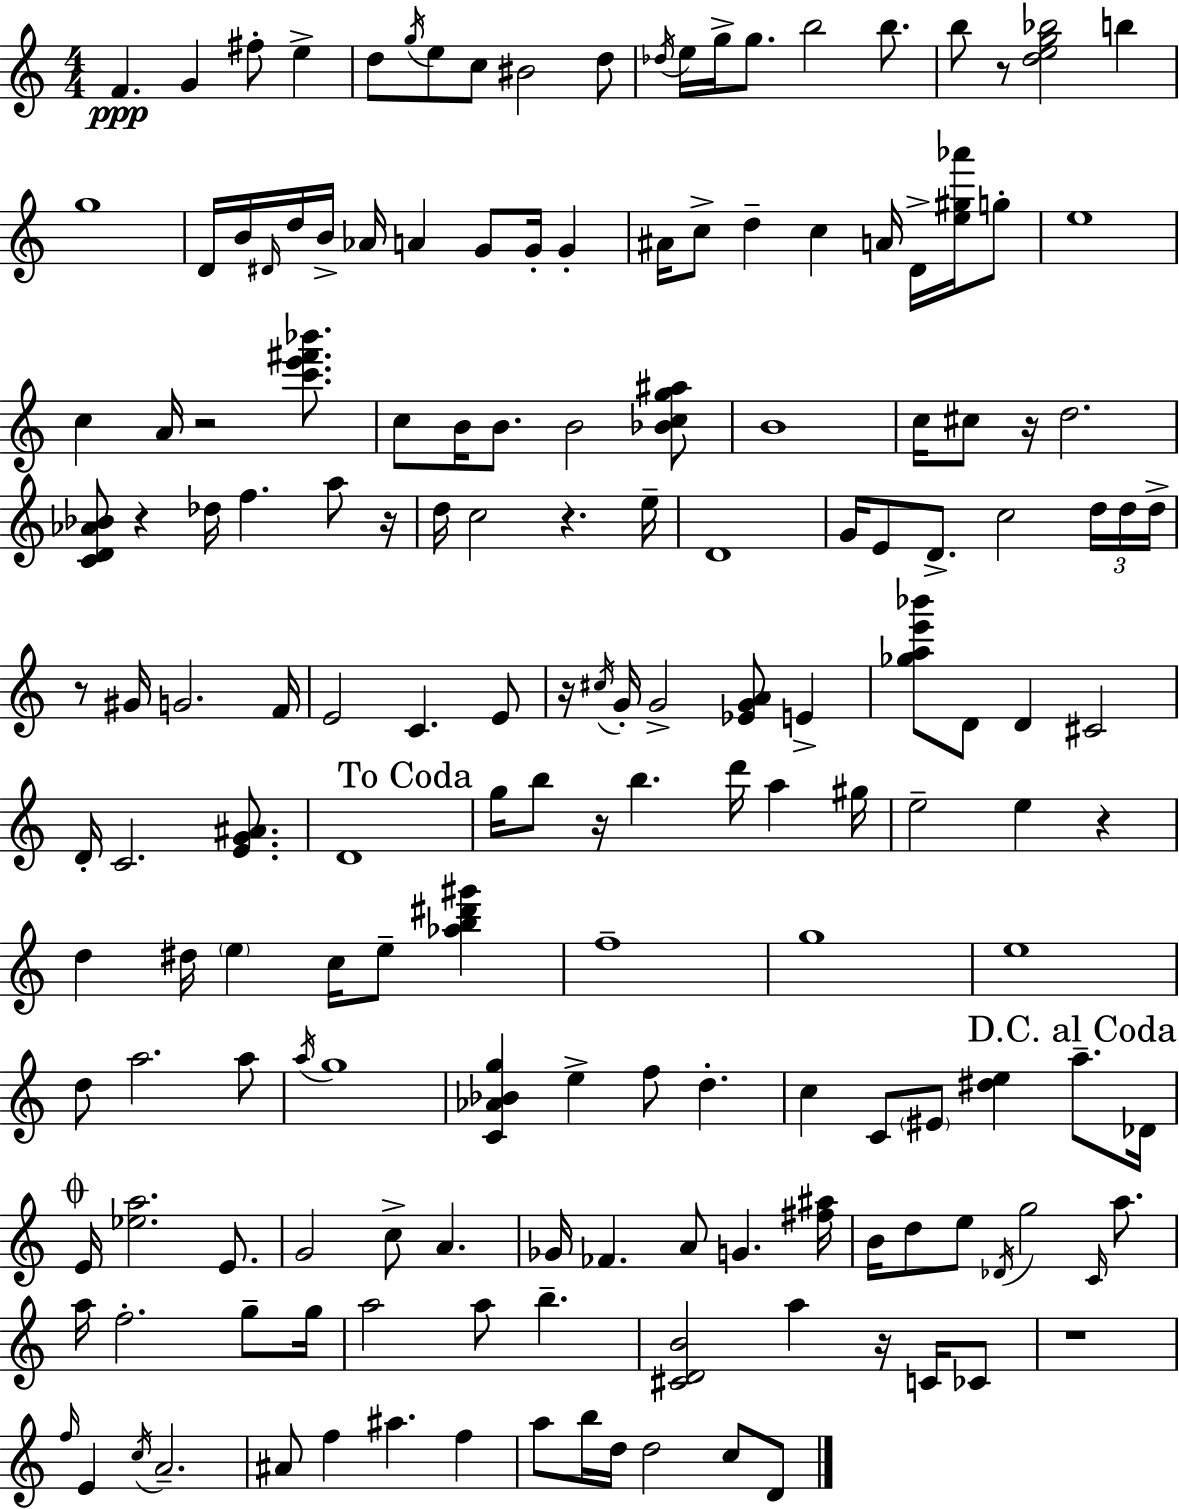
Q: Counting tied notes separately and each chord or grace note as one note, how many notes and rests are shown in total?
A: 172